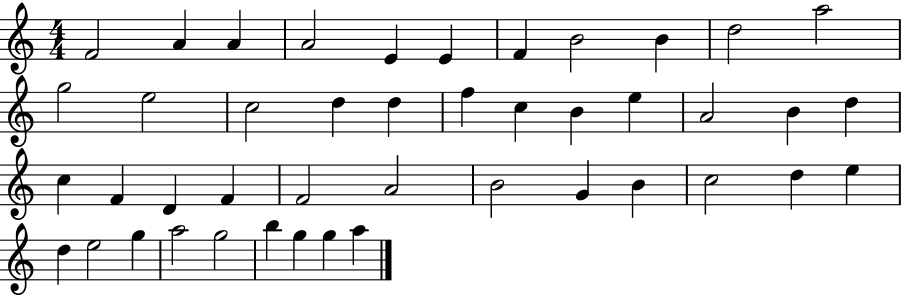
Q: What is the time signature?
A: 4/4